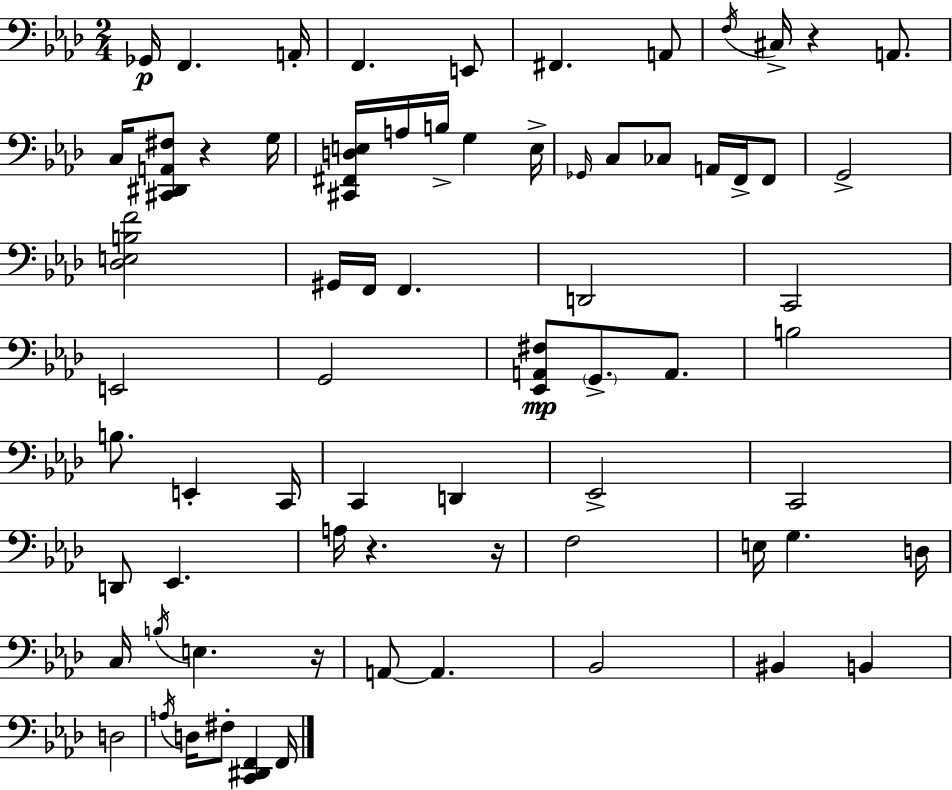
Gb2/s F2/q. A2/s F2/q. E2/e F#2/q. A2/e {F3/s} C#3/s R/q A2/e. C3/s [C#2,D#2,A2,F#3]/e R/q G3/s [C#2,F#2,D3,E3]/s A3/s B3/s G3/q E3/s {Gb2/s} C3/e Cb3/e A2/s F2/s F2/e G2/h [Db3,E3,B3,F4]/h G#2/s F2/s F2/q. D2/h C2/h E2/h G2/h [Eb2,A2,F#3]/e G2/e. A2/e. B3/h B3/e. E2/q C2/s C2/q D2/q Eb2/h C2/h D2/e Eb2/q. A3/s R/q. R/s F3/h E3/s G3/q. D3/s C3/s {B3/s} E3/q. R/s A2/e A2/q. Bb2/h B#2/q B2/q D3/h {A3/s} D3/s F#3/e [C2,D#2,F2]/q F2/s